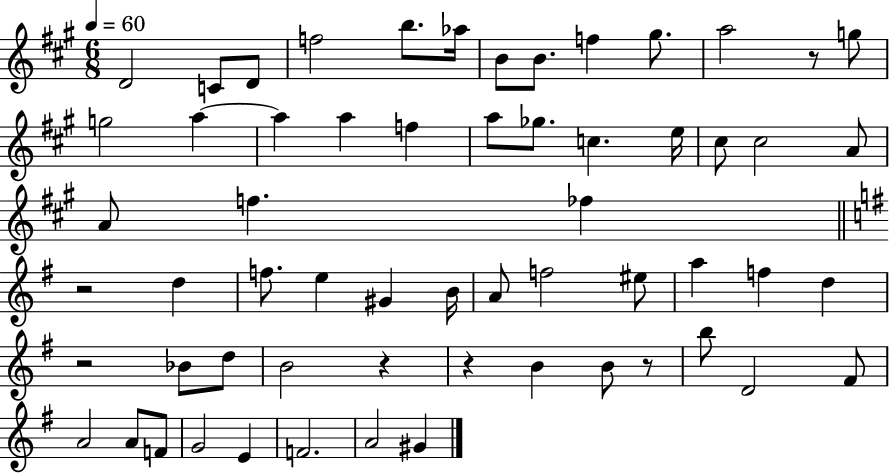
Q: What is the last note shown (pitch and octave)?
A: G#4